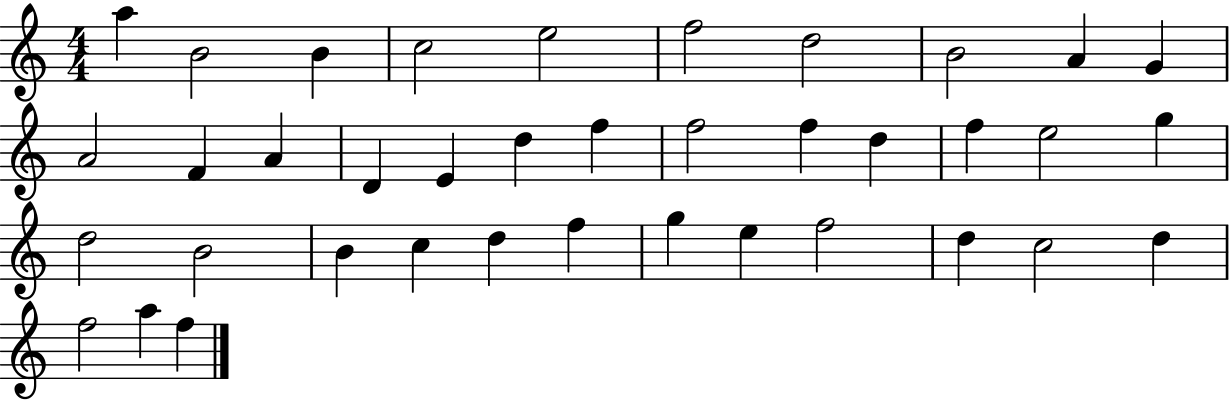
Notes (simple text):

A5/q B4/h B4/q C5/h E5/h F5/h D5/h B4/h A4/q G4/q A4/h F4/q A4/q D4/q E4/q D5/q F5/q F5/h F5/q D5/q F5/q E5/h G5/q D5/h B4/h B4/q C5/q D5/q F5/q G5/q E5/q F5/h D5/q C5/h D5/q F5/h A5/q F5/q